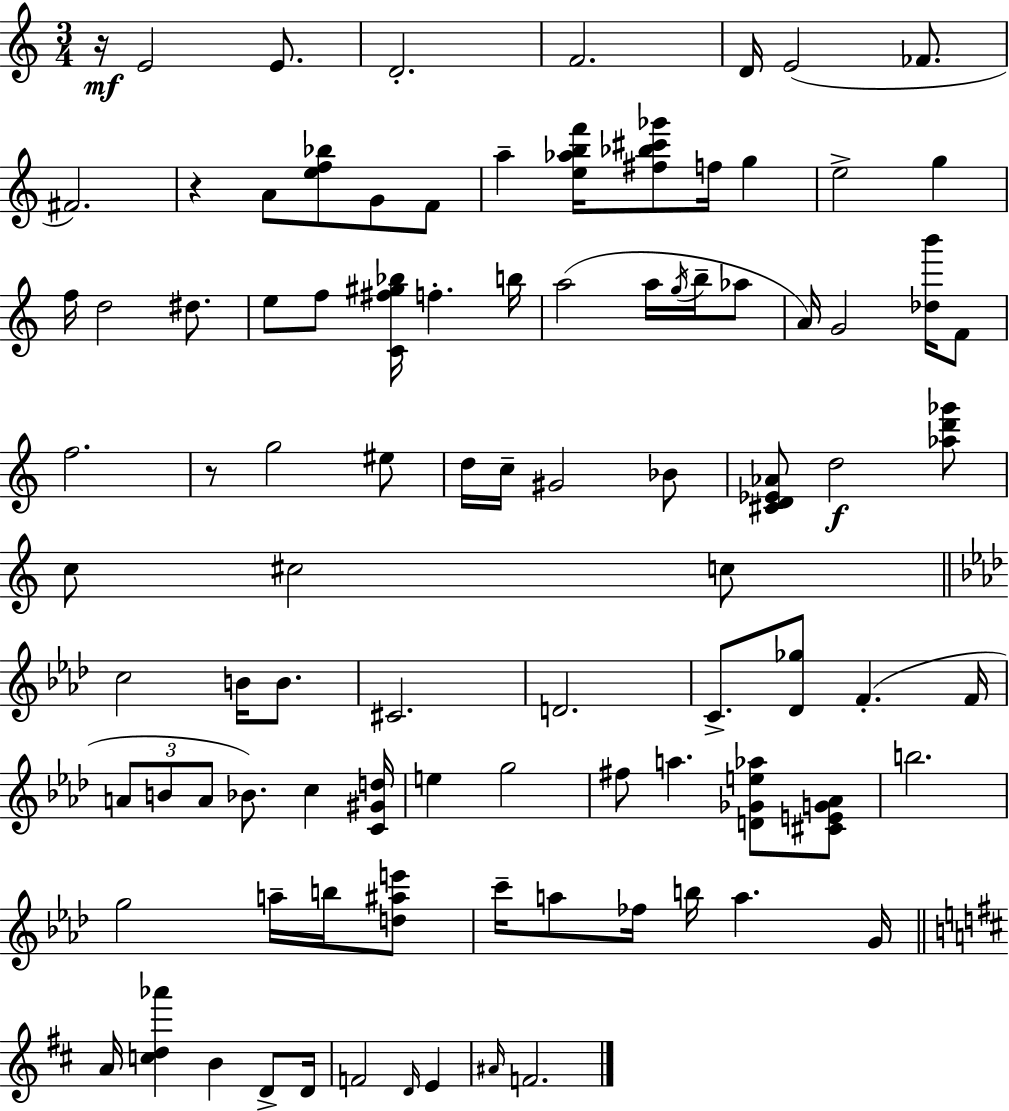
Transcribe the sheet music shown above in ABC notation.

X:1
T:
M:3/4
L:1/8
K:C
!mf!z/2 E4 E3/2 | .D6 | F6 | D/2 (E4 _F3/2 |
^F6) | z2 A [ef_b] G F | !tenuto!a2 [e_abf']/2 [^f_b^c'_g'] =f/2 =g2 | !accent!e4 g2 |
f/2 d4 ^d3/2 | e f [C^f^g_b]/2 .=f3 =b/2 | (a4 a/2 {/g/2} !tenuto!b/2 _a | A/2) G4 [_db']/2 F |
f6 | z g4 ^e | d/2 !tenuto!c/2 ^G4 _B | [^CD_E_A] !f!d4 [_ad'_g'] |
c ^c4 =c ||
K:Fm
c4 =B/2 =B3/2 | ^C6 | =D6 | !accent!C3/2 [D_g] (.F3 F/2 |
(3=A =B =A _B3/2) c2 [C^G=d]/2 | =e2 g4 | ^f =a3 [=D_G=e_a] [^C=E=G_A] | =b6 |
g4 !tenuto!=a/2 =b/2 [=d^a=e'] | !tenuto!c'/2 =a _f/2 =b/2 =a3 G/2 ||
K:D
A/2 [=cd_a']2 B2 !accent!D D/2 | =F4 {D/2} E2 | {^A/2} =F6 |]